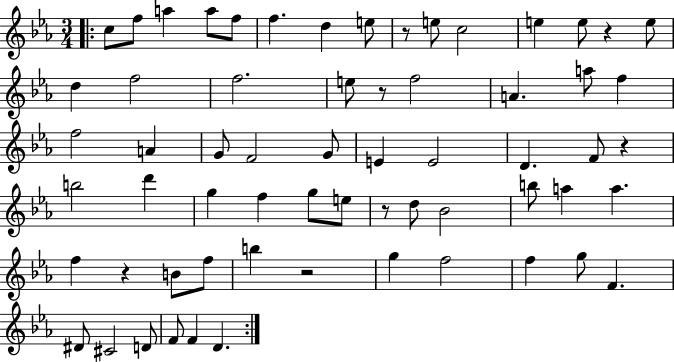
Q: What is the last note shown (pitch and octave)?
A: D4